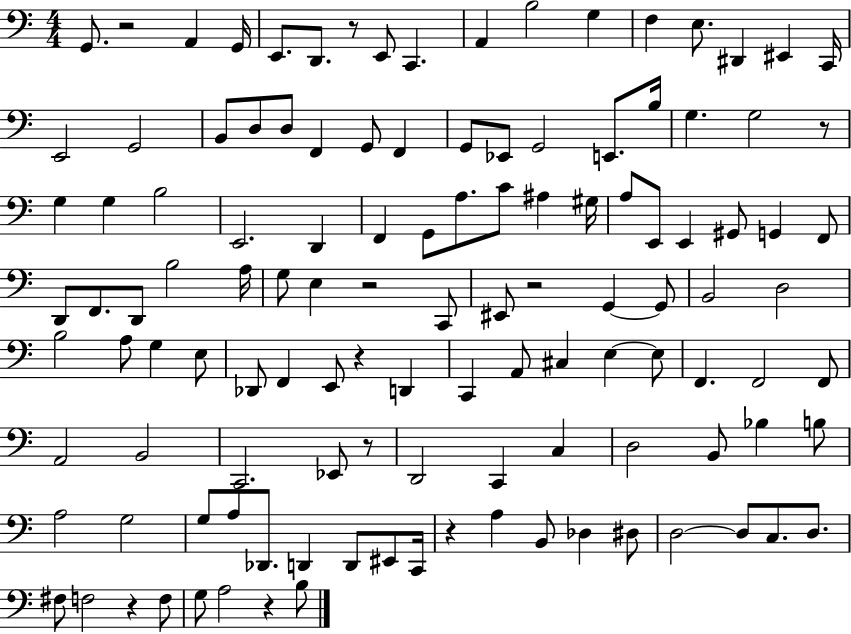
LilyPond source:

{
  \clef bass
  \numericTimeSignature
  \time 4/4
  \key c \major
  g,8. r2 a,4 g,16 | e,8. d,8. r8 e,8 c,4. | a,4 b2 g4 | f4 e8. dis,4 eis,4 c,16 | \break e,2 g,2 | b,8 d8 d8 f,4 g,8 f,4 | g,8 ees,8 g,2 e,8. b16 | g4. g2 r8 | \break g4 g4 b2 | e,2. d,4 | f,4 g,8 a8. c'8 ais4 gis16 | a8 e,8 e,4 gis,8 g,4 f,8 | \break d,8 f,8. d,8 b2 a16 | g8 e4 r2 c,8 | eis,8 r2 g,4~ g,8 | b,2 d2 | \break b2 a8 g4 e8 | des,8 f,4 e,8 r4 d,4 | c,4 a,8 cis4 e4~ e8 | f,4. f,2 f,8 | \break a,2 b,2 | c,2. ees,8 r8 | d,2 c,4 c4 | d2 b,8 bes4 b8 | \break a2 g2 | g8 a8 des,8. d,4 d,8 eis,8 c,16 | r4 a4 b,8 des4 dis8 | d2~ d8 c8. d8. | \break fis8 f2 r4 f8 | g8 a2 r4 b8 | \bar "|."
}